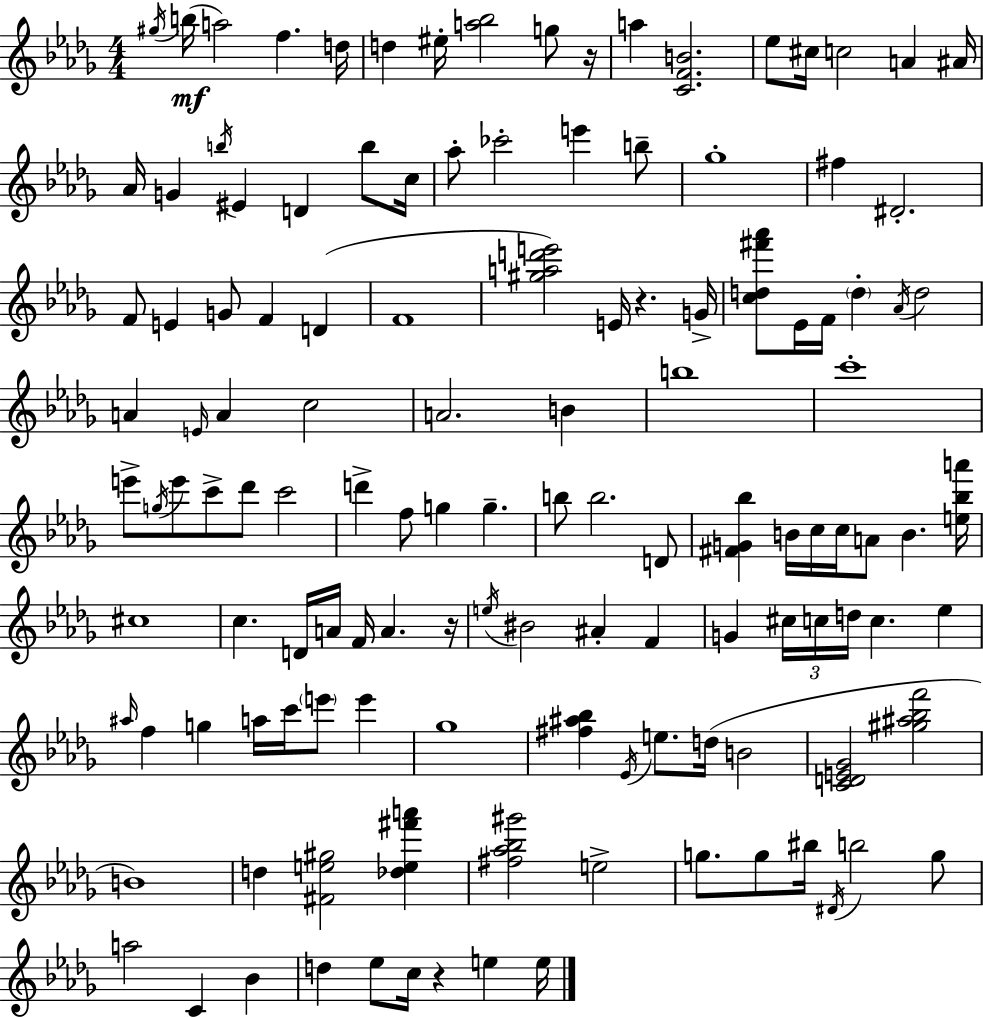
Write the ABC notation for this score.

X:1
T:
M:4/4
L:1/8
K:Bbm
{/^g/2} (!mf!=b/2 =a4) f3 =d/2 | =d2 .^e/2 [=ab]4 =g z/2 | =a2 [CF=B]6 | e ^c/2 =c4 =A2 ^A/2 |
A/2 =G2 {/=b/2} ^E2 =D2 =b c/2 | .a ._c'4 =e'2 !tenuto!=b | .g8 | ^f2 .^D6 |
F =E2 =G F2 (=D2 | F8 | [^g=a=d'=e']4) =E/2 z3 !accent!=G/2 | [c=d^f'a'] E/2 =F/2 .=d2 {/A/2} =d4 |
=A2 {=E/2} =A2 c4 | =A6 =B2 | =b8 | .c'8 |
!accent!=e' {/=g/2} =e' !accent!c' d' c'4 | !accent!=d'2 f =g2 !tenuto!=g3 | =b =b6 =D | [^F=Gb]2 =B/2 c/2 c/2 =A =B3 [=e_b=a']/2 |
^c8 | c3 =D/2 =A/2 F/2 =A3 z/2 | {/=e/2} ^B4 .^A2 F2 | =G2 (3^c/2 =c/2 =d/2 =c3 e2 |
{^a/2} f2 =g2 =a/2 c'/2 =e' =e'2 | g8 | [^f^ab]2 {/E/2} =e3/2 (=d/2 =B4 | [C=D=EG]4 [^g^abf']4 |
=B8) | =d2 [^F=e^g]4 [_d=e^f'=a']2 | [^fab^g']4 !accent!=e4 | =g3/2 =g ^b/2 {/^D/2} =b4 =g |
=a4 C2 B2 | =d2 e c/2 z2 =e2 =e/2 |]